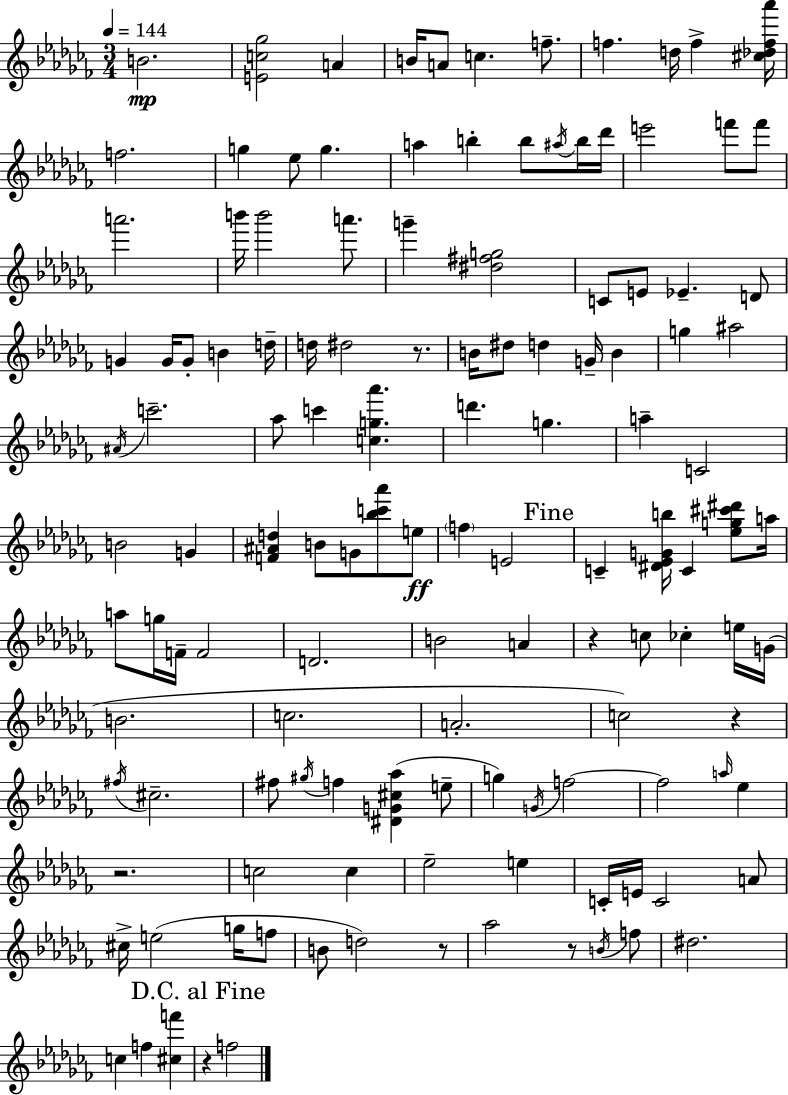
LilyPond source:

{
  \clef treble
  \numericTimeSignature
  \time 3/4
  \key aes \minor
  \tempo 4 = 144
  b'2.\mp | <e' c'' ges''>2 a'4 | b'16 a'8 c''4. f''8.-- | f''4. d''16 f''4-> <cis'' des'' f'' aes'''>16 | \break f''2. | g''4 ees''8 g''4. | a''4 b''4-. b''8 \acciaccatura { ais''16 } b''16 des'''16 | e'''2 f'''8 f'''8 | \break a'''2. | b'''16 b'''2 a'''8. | g'''4-- <dis'' fis'' g''>2 | c'8 e'8 ees'4.-- d'8 | \break g'4 g'16 g'8-. b'4 d''16-- | d''16 dis''2 r8. | b'16 dis''8 d''4 g'16-- b'4 | g''4 ais''2 | \break \acciaccatura { ais'16 } c'''2.-- | aes''8 c'''4 <c'' g'' aes'''>4. | d'''4. g''4. | a''4-- c'2 | \break b'2 g'4 | <f' ais' d''>4 b'8 g'8 <bes'' c''' aes'''>8 e''8\ff | \parenthesize f''4 e'2 | \once \override Score.RehearsalMark.break-visibility = #begin-of-line-invisible \once \override Score.RehearsalMark.self-alignment-X = #RIGHT \mark "Fine" c'4-- <dis' ees' g' b''>16 c'4 <ees'' g'' cis''' dis'''>8 a''16 | \break a''8 g''16 f'16-- f'2 | d'2. | b'2 a'4 | r4 c''8 ces''4-. e''16 g'16( | \break b'2. | c''2. | a'2.-. | c''2) r4 | \break \acciaccatura { fis''16 } cis''2.-- | fis''8 \acciaccatura { gis''16 } f''4 <dis' g' cis'' aes''>4( e''8-- | g''4) \acciaccatura { g'16 } f''2~ | f''2 \grace { a''16 } ees''4 | \break r2. | c''2 c''4 | ees''2-- e''4 | c'16-. e'16 c'2 a'8 | \break cis''16-> e''2( g''16 f''8 | b'8 d''2) r8 | aes''2 r8 \acciaccatura { b'16 } f''8 | dis''2. | \break c''4 f''4 <cis'' f'''>4 | r4 f''2 | \once \override Score.RehearsalMark.break-visibility = #begin-of-line-invisible \once \override Score.RehearsalMark.self-alignment-X = #RIGHT \mark "D.C. al Fine" \bar "|."
}